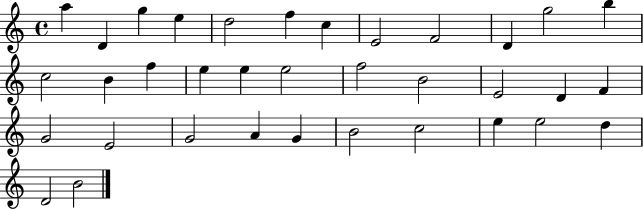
{
  \clef treble
  \time 4/4
  \defaultTimeSignature
  \key c \major
  a''4 d'4 g''4 e''4 | d''2 f''4 c''4 | e'2 f'2 | d'4 g''2 b''4 | \break c''2 b'4 f''4 | e''4 e''4 e''2 | f''2 b'2 | e'2 d'4 f'4 | \break g'2 e'2 | g'2 a'4 g'4 | b'2 c''2 | e''4 e''2 d''4 | \break d'2 b'2 | \bar "|."
}